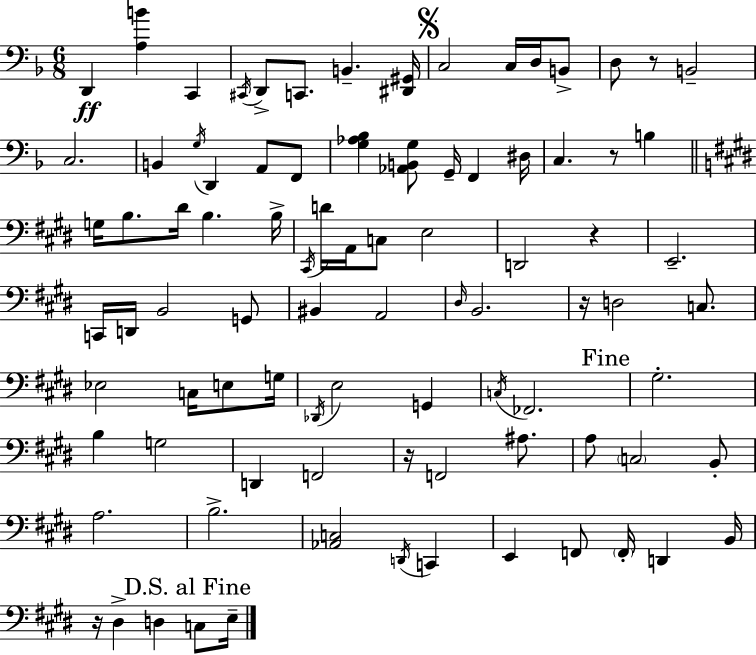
D2/q [A3,B4]/q C2/q {C#2/s} D2/e C2/e. B2/q. [D#2,G#2]/s C3/h C3/s D3/s B2/e D3/e R/e B2/h C3/h. B2/q {G3/s} D2/q A2/e F2/e [G3,Ab3,Bb3]/q [Ab2,B2,G3]/e G2/s F2/q D#3/s C3/q. R/e B3/q G3/s B3/e. D#4/s B3/q. B3/s {C#2/s} D4/s A2/s C3/e E3/h D2/h R/q E2/h. C2/s D2/s B2/h G2/e B#2/q A2/h {D#3/s} B2/h. R/s D3/h C3/e. Eb3/h C3/s E3/e G3/s {Db2/s} E3/h G2/q {C3/s} Fb2/h. G#3/h. B3/q G3/h D2/q F2/h R/s F2/h A#3/e. A3/e C3/h B2/e A3/h. B3/h. [Ab2,C3]/h {D2/s} C2/q E2/q F2/e F2/s D2/q B2/s R/s D#3/q D3/q C3/e E3/s